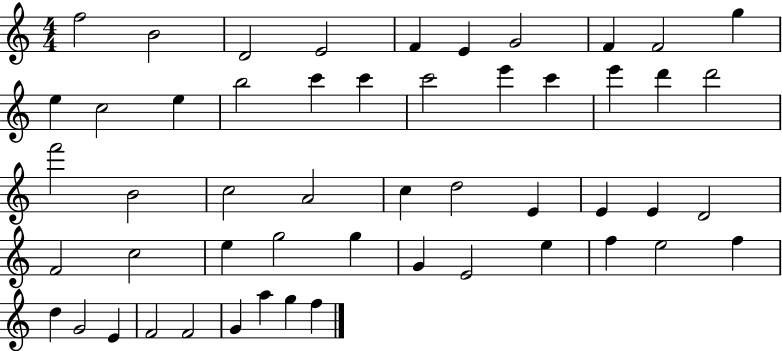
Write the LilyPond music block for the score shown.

{
  \clef treble
  \numericTimeSignature
  \time 4/4
  \key c \major
  f''2 b'2 | d'2 e'2 | f'4 e'4 g'2 | f'4 f'2 g''4 | \break e''4 c''2 e''4 | b''2 c'''4 c'''4 | c'''2 e'''4 c'''4 | e'''4 d'''4 d'''2 | \break f'''2 b'2 | c''2 a'2 | c''4 d''2 e'4 | e'4 e'4 d'2 | \break f'2 c''2 | e''4 g''2 g''4 | g'4 e'2 e''4 | f''4 e''2 f''4 | \break d''4 g'2 e'4 | f'2 f'2 | g'4 a''4 g''4 f''4 | \bar "|."
}